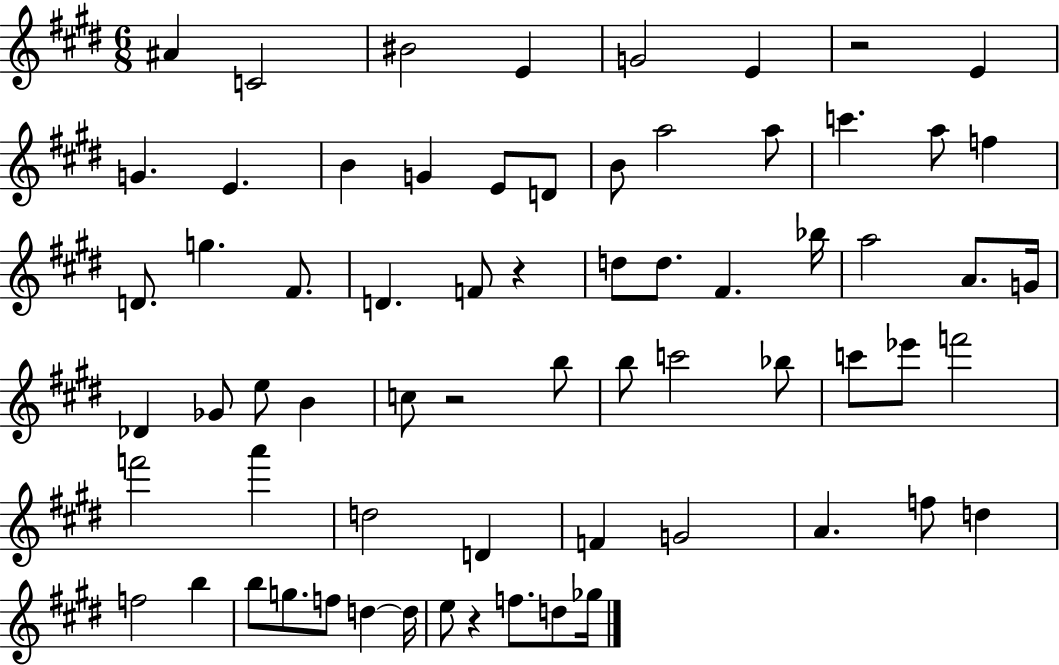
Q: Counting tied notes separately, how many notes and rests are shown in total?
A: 67